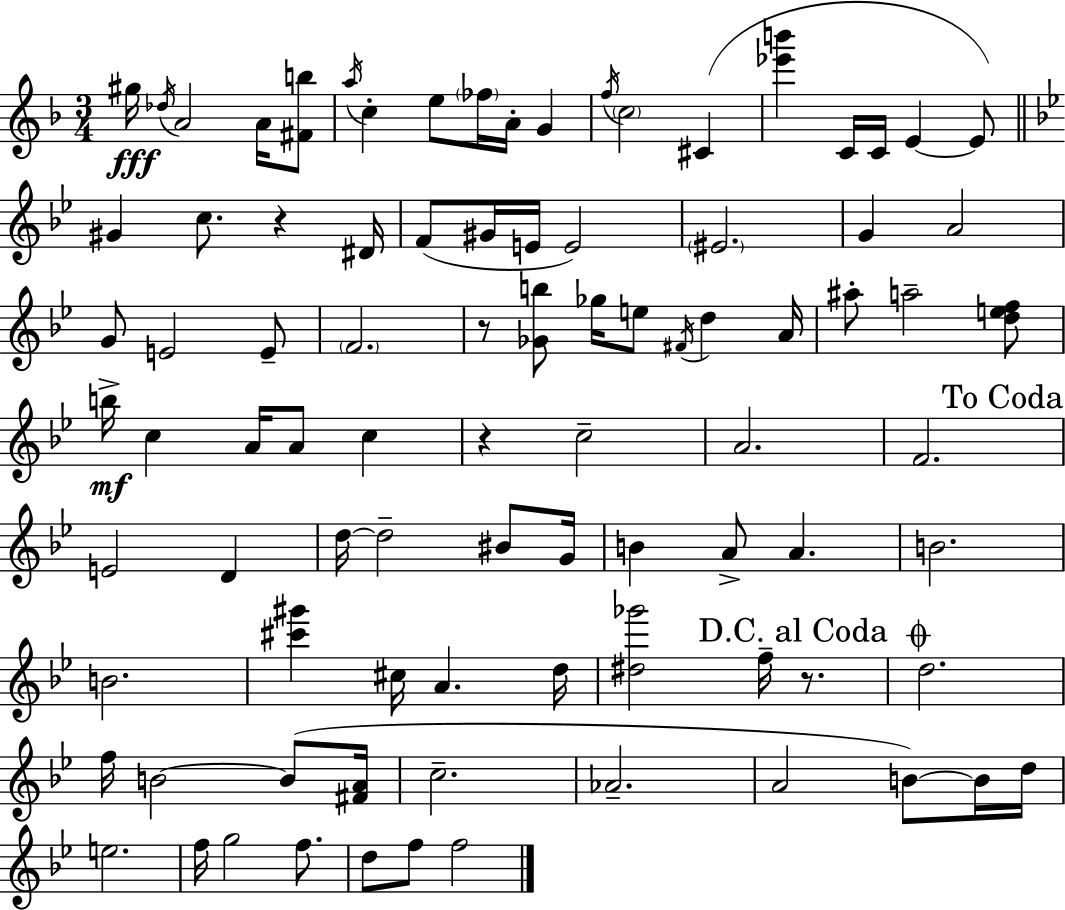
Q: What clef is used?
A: treble